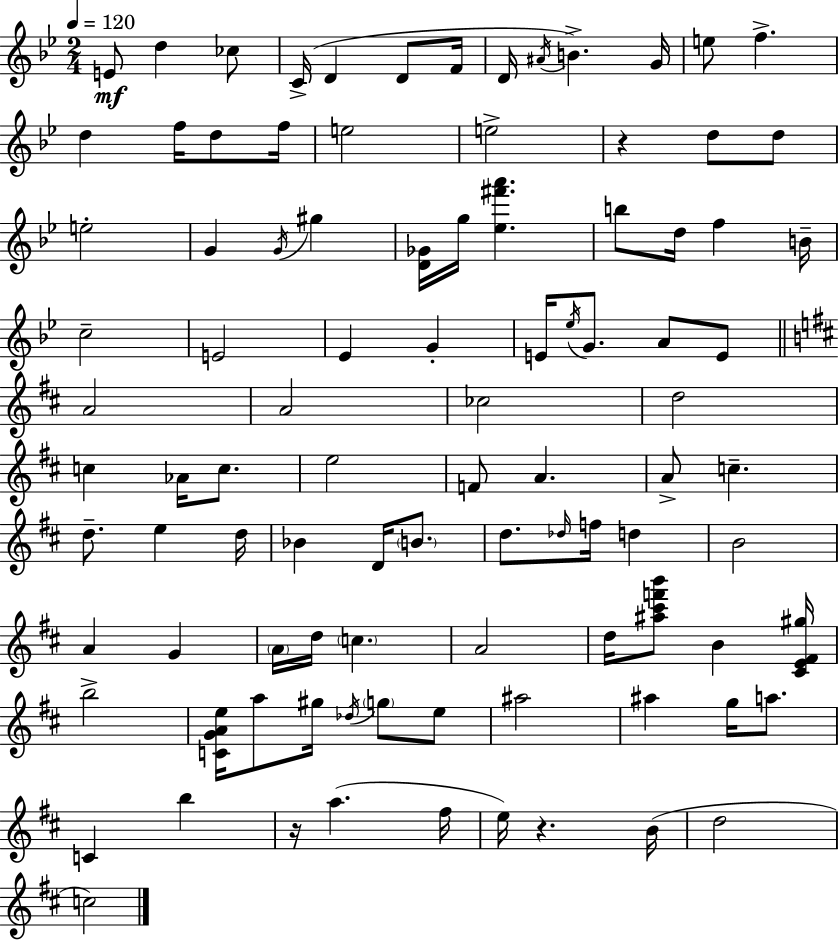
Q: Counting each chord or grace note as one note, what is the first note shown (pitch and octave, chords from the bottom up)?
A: E4